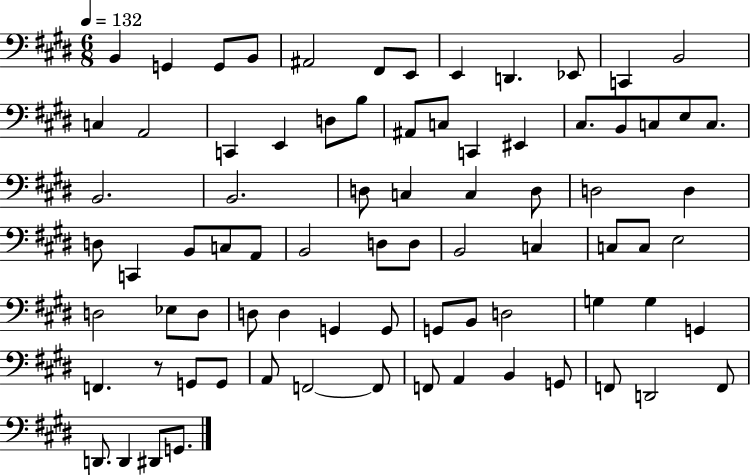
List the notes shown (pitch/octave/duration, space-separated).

B2/q G2/q G2/e B2/e A#2/h F#2/e E2/e E2/q D2/q. Eb2/e C2/q B2/h C3/q A2/h C2/q E2/q D3/e B3/e A#2/e C3/e C2/q E#2/q C#3/e. B2/e C3/e E3/e C3/e. B2/h. B2/h. D3/e C3/q C3/q D3/e D3/h D3/q D3/e C2/q B2/e C3/e A2/e B2/h D3/e D3/e B2/h C3/q C3/e C3/e E3/h D3/h Eb3/e D3/e D3/e D3/q G2/q G2/e G2/e B2/e D3/h G3/q G3/q G2/q F2/q. R/e G2/e G2/e A2/e F2/h F2/e F2/e A2/q B2/q G2/e F2/e D2/h F2/e D2/e. D2/q D#2/e G2/e.